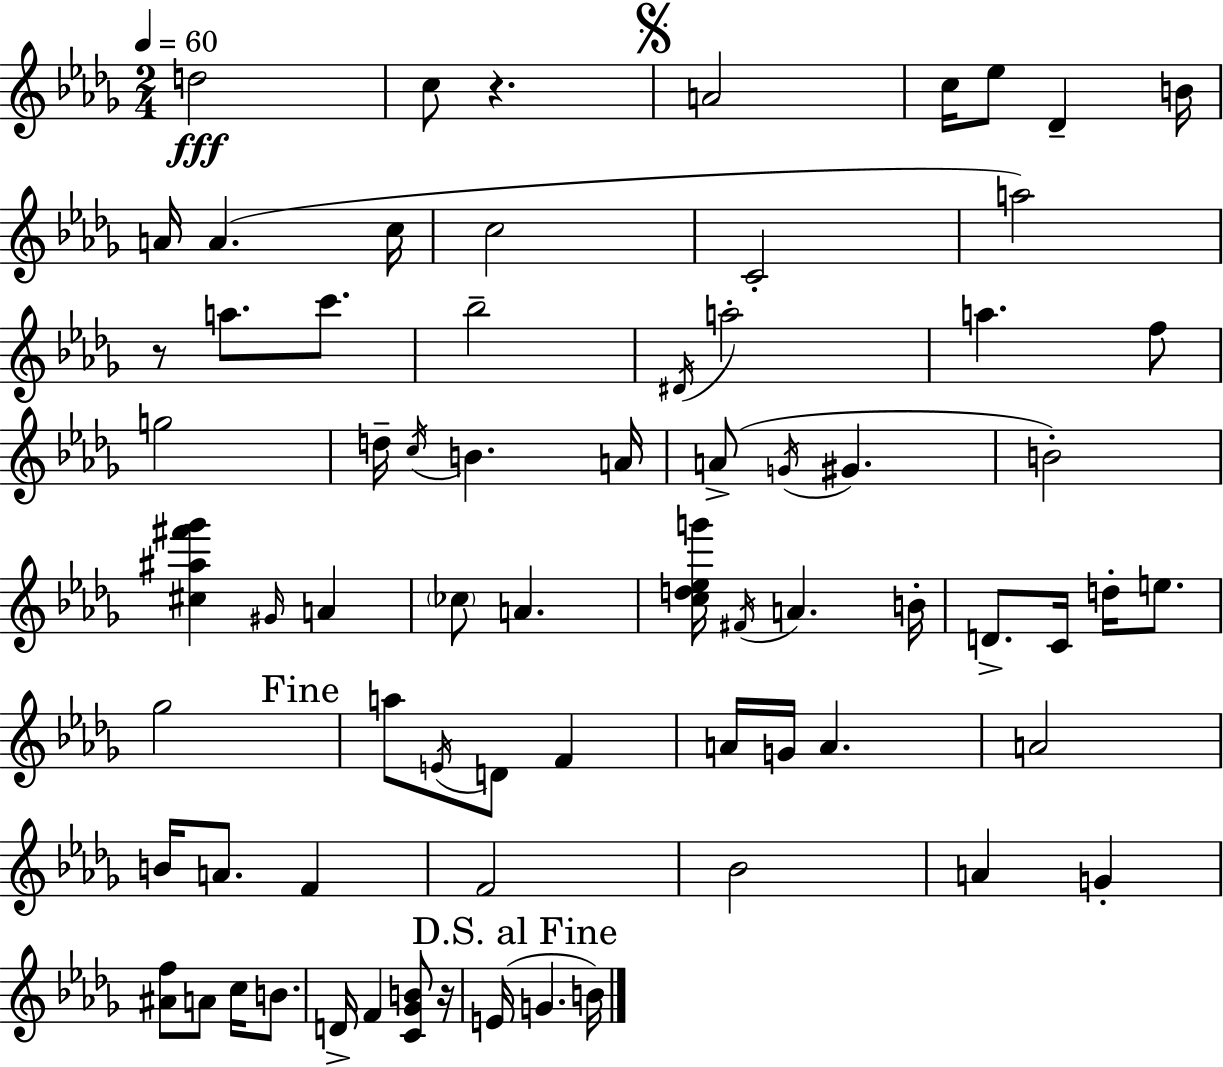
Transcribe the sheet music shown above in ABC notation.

X:1
T:
M:2/4
L:1/8
Q:1/4=60
K:Bbm
!fff!=d4 | c z3 !segno!| =A4 | c/2 e !tenuto!D2 =B/2 |
=A/2 (=A3 c/2 | c4 | .C4 | =a4) |
z =a3/2 c'3/2 | !tenuto!b4 | {/^D/2} .=a4 | =a3 f |
=g4 | !tenuto!=d/2 {/c/2} =B3 =A/2 | (!accent!=A {/=G/2} ^G3 | .=B4) |
[^c^a^f'g']2 {^G/2} =A2 | _c =A3 | [c=de=g']/2 {/^F/2} =A3 .=B/2 | !accent!=D3/2 C/2 .=d/2 =e3/2 |
g4 "^Fine"| =a {/=E/2} =D F2 | =A/2 =G/2 =A3 | =A4 |
=B/2 =A3/2 F2 | F4 | B4 | =A2 .=G2 |
[^Af] =A c/2 =B3/2 | !accent!=D/2 F2 [CG=B] z/2 | (=E/2 =G3 =B/2) "^D.S. al Fine"|]